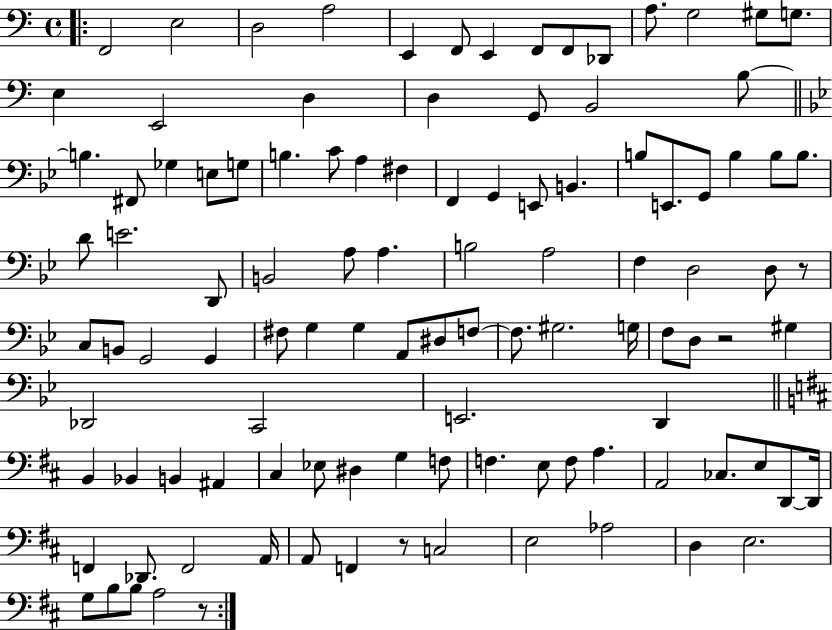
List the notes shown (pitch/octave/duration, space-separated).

F2/h E3/h D3/h A3/h E2/q F2/e E2/q F2/e F2/e Db2/e A3/e. G3/h G#3/e G3/e. E3/q E2/h D3/q D3/q G2/e B2/h B3/e B3/q. F#2/e Gb3/q E3/e G3/e B3/q. C4/e A3/q F#3/q F2/q G2/q E2/e B2/q. B3/e E2/e. G2/e B3/q B3/e B3/e. D4/e E4/h. D2/e B2/h A3/e A3/q. B3/h A3/h F3/q D3/h D3/e R/e C3/e B2/e G2/h G2/q F#3/e G3/q G3/q A2/e D#3/e F3/e F3/e. G#3/h. G3/s F3/e D3/e R/h G#3/q Db2/h C2/h E2/h. D2/q B2/q Bb2/q B2/q A#2/q C#3/q Eb3/e D#3/q G3/q F3/e F3/q. E3/e F3/e A3/q. A2/h Cb3/e. E3/e D2/e D2/s F2/q Db2/e. F2/h A2/s A2/e F2/q R/e C3/h E3/h Ab3/h D3/q E3/h. G3/e B3/e B3/e A3/h R/e